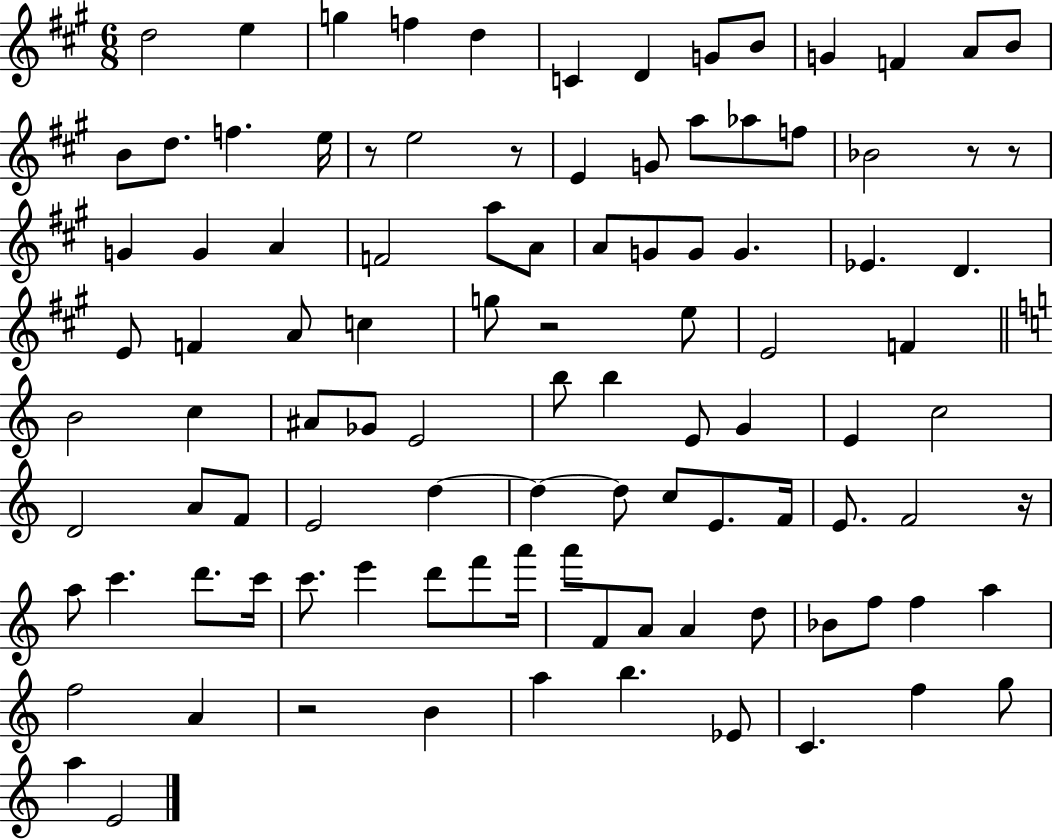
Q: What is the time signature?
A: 6/8